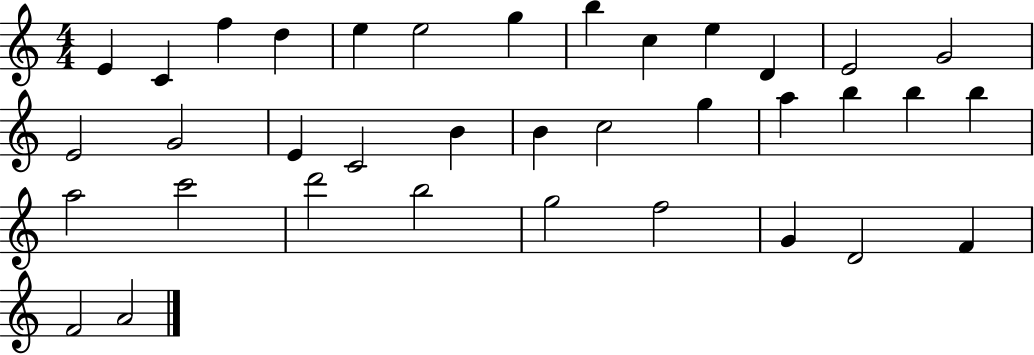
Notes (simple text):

E4/q C4/q F5/q D5/q E5/q E5/h G5/q B5/q C5/q E5/q D4/q E4/h G4/h E4/h G4/h E4/q C4/h B4/q B4/q C5/h G5/q A5/q B5/q B5/q B5/q A5/h C6/h D6/h B5/h G5/h F5/h G4/q D4/h F4/q F4/h A4/h